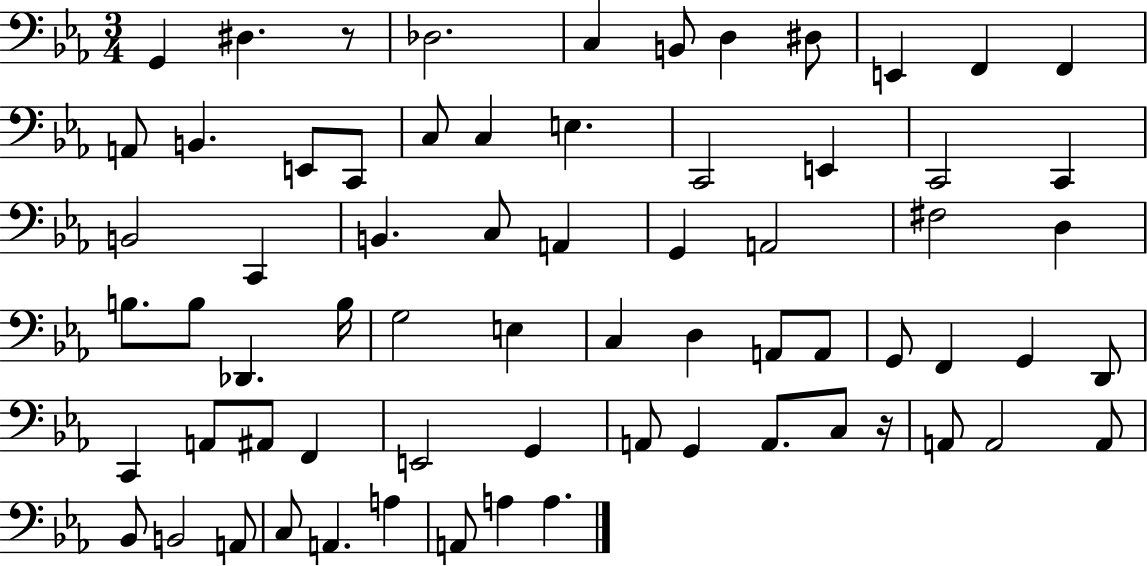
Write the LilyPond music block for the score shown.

{
  \clef bass
  \numericTimeSignature
  \time 3/4
  \key ees \major
  g,4 dis4. r8 | des2. | c4 b,8 d4 dis8 | e,4 f,4 f,4 | \break a,8 b,4. e,8 c,8 | c8 c4 e4. | c,2 e,4 | c,2 c,4 | \break b,2 c,4 | b,4. c8 a,4 | g,4 a,2 | fis2 d4 | \break b8. b8 des,4. b16 | g2 e4 | c4 d4 a,8 a,8 | g,8 f,4 g,4 d,8 | \break c,4 a,8 ais,8 f,4 | e,2 g,4 | a,8 g,4 a,8. c8 r16 | a,8 a,2 a,8 | \break bes,8 b,2 a,8 | c8 a,4. a4 | a,8 a4 a4. | \bar "|."
}